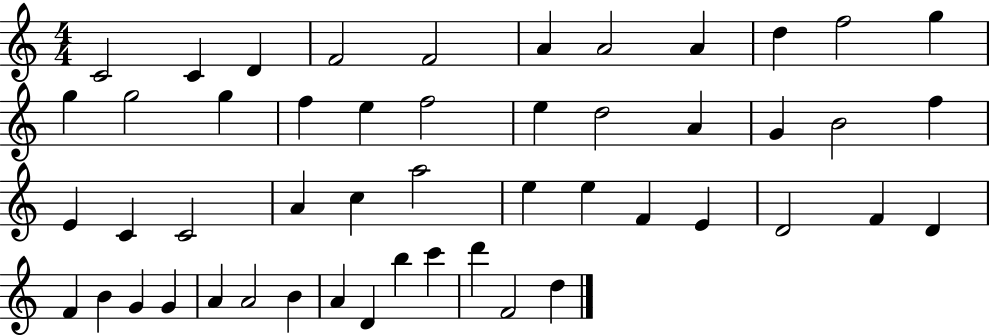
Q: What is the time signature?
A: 4/4